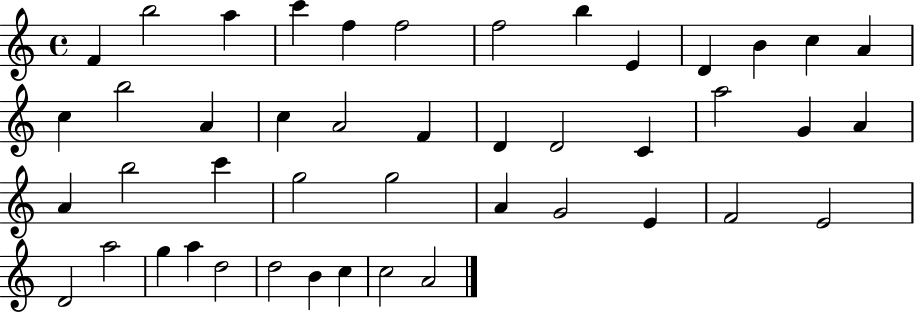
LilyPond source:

{
  \clef treble
  \time 4/4
  \defaultTimeSignature
  \key c \major
  f'4 b''2 a''4 | c'''4 f''4 f''2 | f''2 b''4 e'4 | d'4 b'4 c''4 a'4 | \break c''4 b''2 a'4 | c''4 a'2 f'4 | d'4 d'2 c'4 | a''2 g'4 a'4 | \break a'4 b''2 c'''4 | g''2 g''2 | a'4 g'2 e'4 | f'2 e'2 | \break d'2 a''2 | g''4 a''4 d''2 | d''2 b'4 c''4 | c''2 a'2 | \break \bar "|."
}